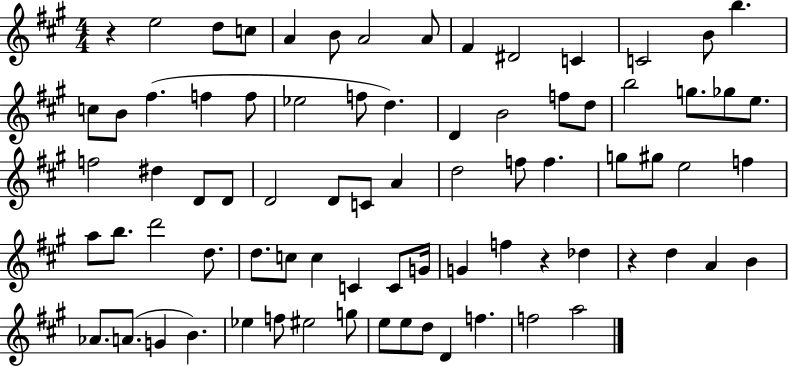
R/q E5/h D5/e C5/e A4/q B4/e A4/h A4/e F#4/q D#4/h C4/q C4/h B4/e B5/q. C5/e B4/e F#5/q. F5/q F5/e Eb5/h F5/e D5/q. D4/q B4/h F5/e D5/e B5/h G5/e. Gb5/e E5/e. F5/h D#5/q D4/e D4/e D4/h D4/e C4/e A4/q D5/h F5/e F5/q. G5/e G#5/e E5/h F5/q A5/e B5/e. D6/h D5/e. D5/e. C5/e C5/q C4/q C4/e G4/s G4/q F5/q R/q Db5/q R/q D5/q A4/q B4/q Ab4/e. A4/e. G4/q B4/q. Eb5/q F5/e E#5/h G5/e E5/e E5/e D5/e D4/q F5/q. F5/h A5/h